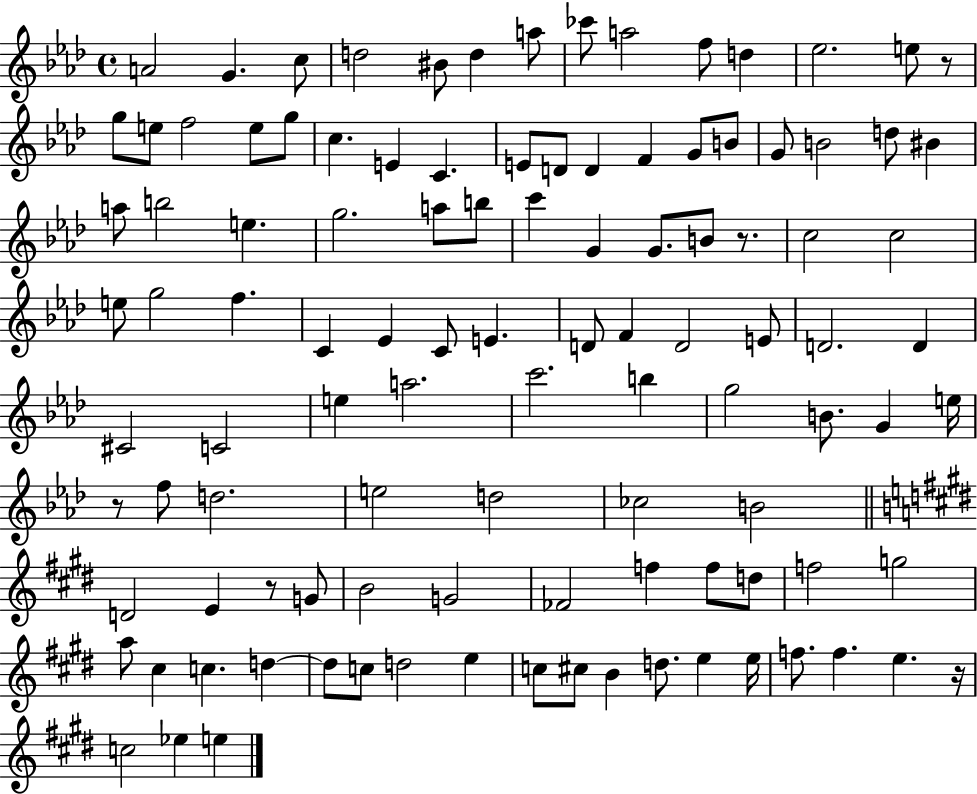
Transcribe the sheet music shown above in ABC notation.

X:1
T:
M:C
L:1/8
K:Ab
=A4 G3 c | =d4 ^B =d2 =a | _c' =a4 f =d2 | e6 =e z |
g =e f4 =e g | c3 =E2 C3 | =E =D =D2 F2 G =B | G =B4 =d ^B2 |
=a =b4 =e3 | g6 =a =b | c'2 G2 G3/2 =B z3/2 | c4 c4 |
=e g4 f3 | C2 E2 C =E3 | =D F2 =D4 =E | =D6 =D2 |
^C4 =C4 | =e2 =a6 | c'6 =b2 | g4 =B3/2 G2 =e/2 |
z f =d6 | =e4 =d4 | _c4 =B4 ||
K:E
=D4 E2 z =G | B4 =G4 | _F4 =f2 =f =d | =f4 =g4 |
a c2 =c3 =d2- | =d =c =d4 e2 | =c ^c B2 =d3/2 e2 e/2 | =f3/2 =f3 e3 z/2 |
=c4 _e2 =e2 |]